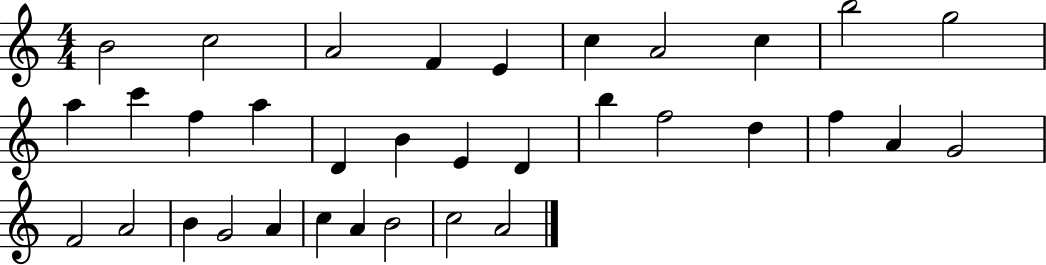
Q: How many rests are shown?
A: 0